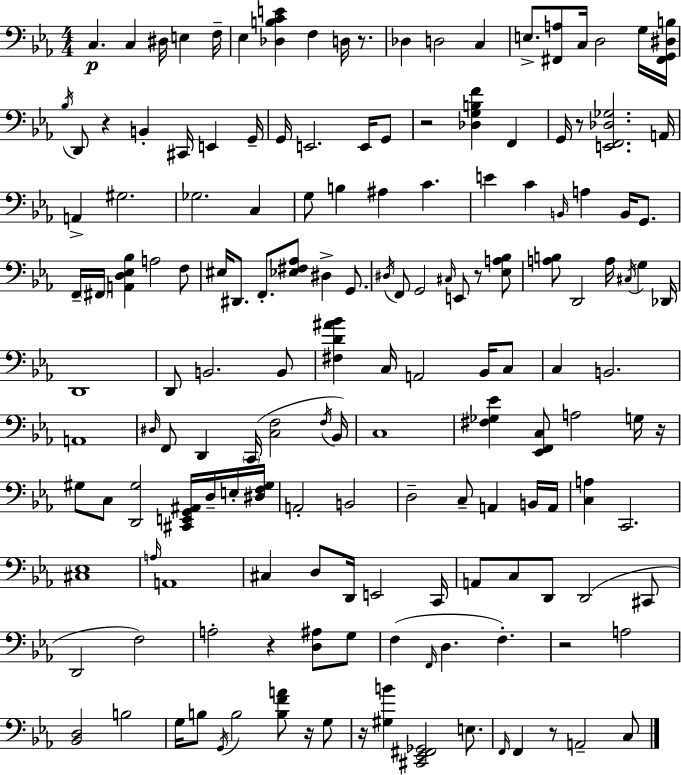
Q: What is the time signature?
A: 4/4